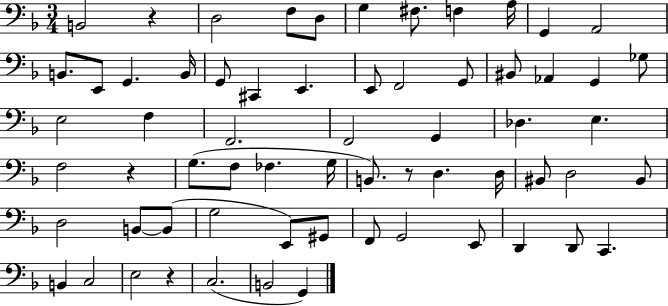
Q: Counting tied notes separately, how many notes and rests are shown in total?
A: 64